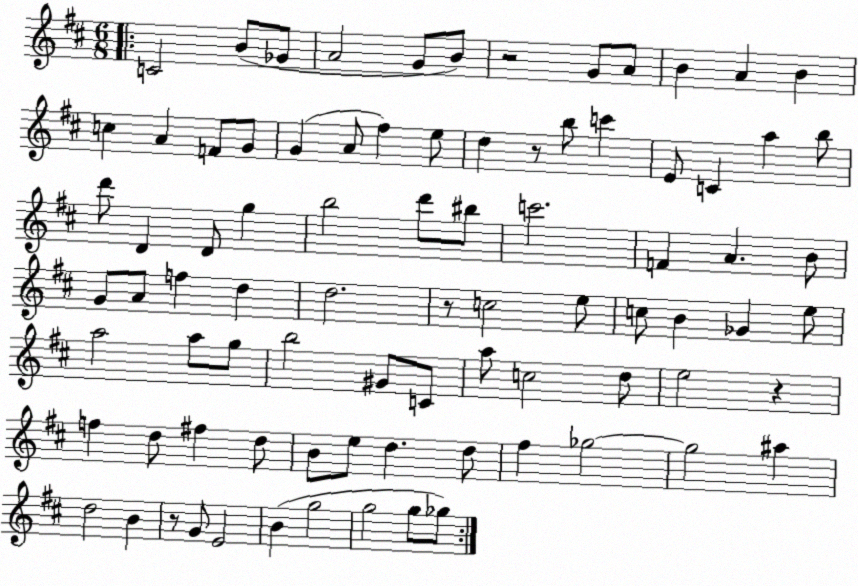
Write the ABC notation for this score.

X:1
T:
M:6/8
L:1/8
K:D
|: =C4 (B _G | A4 G B) | z4 G A | B2 A2 B2 |
=c2 A2 =F G | (G2 A f2) e | d2 z b =c'2 | E =C2 a2 b |
d' D2 D g2 | b4 d' ^b | =c'6 | =F2 A3 B |
G A =f2 d2 | d6 | z =c4 e | =c B2 _G2 e |
a4 a g | b4 ^G =C | a =c4 d | e4 z2 |
=f2 d ^f2 d | B e d3 d | f2 _g4- | _g4 ^a2 |
d4 B2 | z G E4 | (B2 g4 | g4 g _g) :|